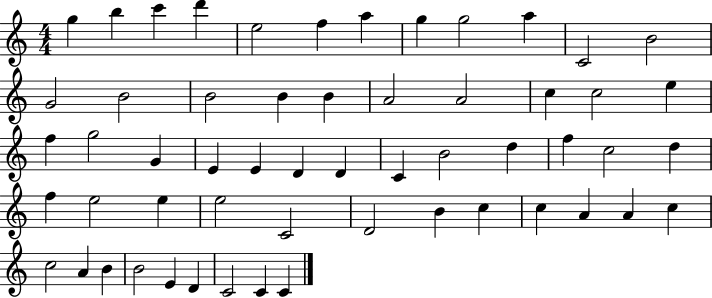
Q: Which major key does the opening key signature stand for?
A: C major